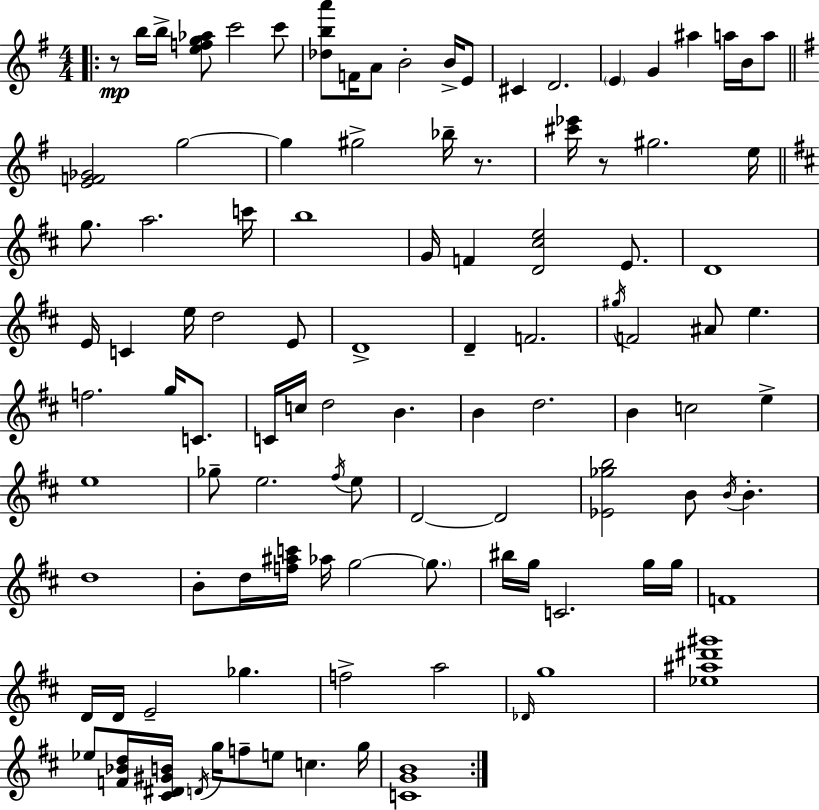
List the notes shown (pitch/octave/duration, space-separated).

R/e B5/s B5/s [E5,F5,G5,Ab5]/e C6/h C6/e [Db5,B5,A6]/e F4/s A4/e B4/h B4/s E4/e C#4/q D4/h. E4/q G4/q A#5/q A5/s B4/s A5/e [E4,F4,Gb4]/h G5/h G5/q G#5/h Bb5/s R/e. [C#6,Eb6]/s R/e G#5/h. E5/s G5/e. A5/h. C6/s B5/w G4/s F4/q [D4,C#5,E5]/h E4/e. D4/w E4/s C4/q E5/s D5/h E4/e D4/w D4/q F4/h. {G#5/s} F4/h A#4/e E5/q. F5/h. G5/s C4/e. C4/s C5/s D5/h B4/q. B4/q D5/h. B4/q C5/h E5/q E5/w Gb5/e E5/h. {F#5/s} E5/e D4/h D4/h [Eb4,Gb5,B5]/h B4/e {B4/s} B4/q. D5/w B4/e D5/s [F5,A#5,C6]/s Ab5/s G5/h G5/e. B#5/s G5/s C4/h. G5/s G5/s F4/w D4/s D4/s E4/h Gb5/q. F5/h A5/h {Db4/s} G5/w [Eb5,A#5,D#6,G#6]/w Eb5/e [F4,Bb4,D5]/s [C#4,D#4,G#4,B4]/s {D4/s} G5/s F5/e E5/e C5/q. G5/s [C4,G4,B4]/w